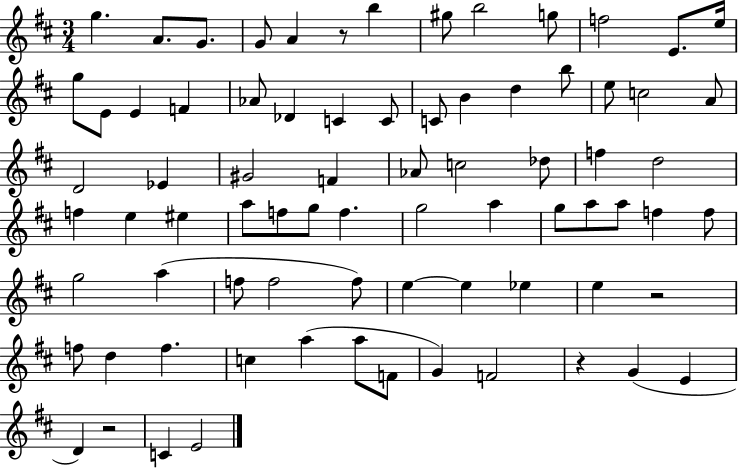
X:1
T:
M:3/4
L:1/8
K:D
g3 A3/2 G3/2 | G A2 z b2 | ^g b4 =g | =f4 E3/2 e/2 |
g E E2 =F2 | _A _D2 =C2 =C | =C B2 d2 b | e =c4 A |
D4 _E2 | ^G4 =F2 | _A =c4 _d | =f2 d4 |
=f2 e2 ^e2 | a =f g =f3 | g4 a2 | g a a =f2 =f |
g4 (a2 | =f =f4 =f) | e2- e2 _e2 | e2 z4 |
=f d2 =f3 | =c2 (a2 a =F | G2) =F4 | z2 (G2 E2 |
D2) z4 | =C2 E4 |]